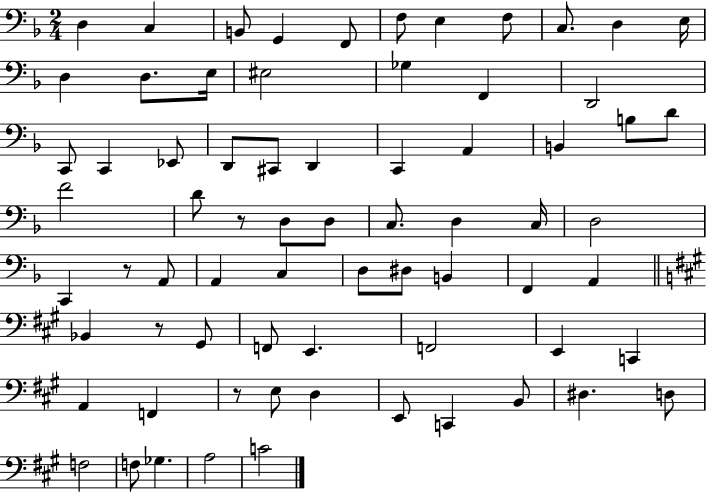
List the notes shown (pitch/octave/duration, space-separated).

D3/q C3/q B2/e G2/q F2/e F3/e E3/q F3/e C3/e. D3/q E3/s D3/q D3/e. E3/s E#3/h Gb3/q F2/q D2/h C2/e C2/q Eb2/e D2/e C#2/e D2/q C2/q A2/q B2/q B3/e D4/e F4/h D4/e R/e D3/e D3/e C3/e. D3/q C3/s D3/h C2/q R/e A2/e A2/q C3/q D3/e D#3/e B2/q F2/q A2/q Bb2/q R/e G#2/e F2/e E2/q. F2/h E2/q C2/q A2/q F2/q R/e E3/e D3/q E2/e C2/q B2/e D#3/q. D3/e F3/h F3/e Gb3/q. A3/h C4/h